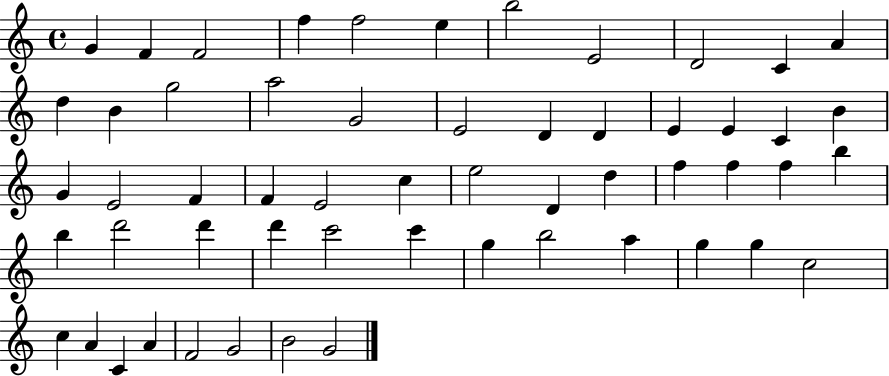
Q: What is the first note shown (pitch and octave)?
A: G4